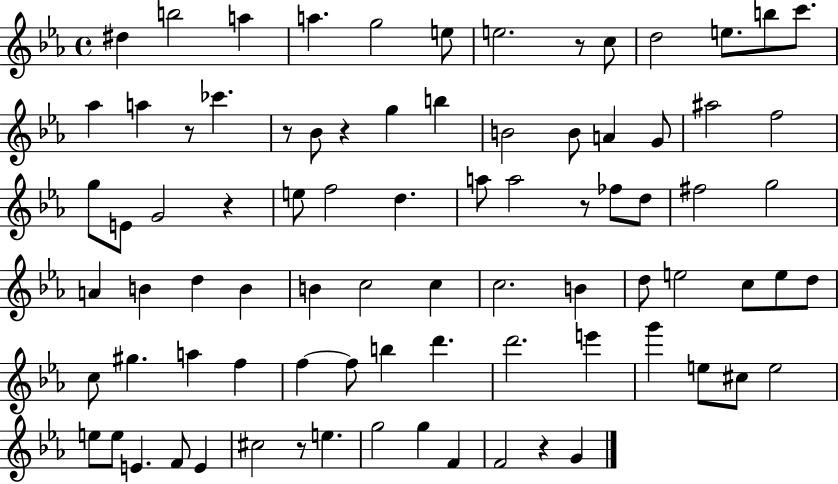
{
  \clef treble
  \time 4/4
  \defaultTimeSignature
  \key ees \major
  dis''4 b''2 a''4 | a''4. g''2 e''8 | e''2. r8 c''8 | d''2 e''8. b''8 c'''8. | \break aes''4 a''4 r8 ces'''4. | r8 bes'8 r4 g''4 b''4 | b'2 b'8 a'4 g'8 | ais''2 f''2 | \break g''8 e'8 g'2 r4 | e''8 f''2 d''4. | a''8 a''2 r8 fes''8 d''8 | fis''2 g''2 | \break a'4 b'4 d''4 b'4 | b'4 c''2 c''4 | c''2. b'4 | d''8 e''2 c''8 e''8 d''8 | \break c''8 gis''4. a''4 f''4 | f''4~ f''8 b''4 d'''4. | d'''2. e'''4 | g'''4 e''8 cis''8 e''2 | \break e''8 e''8 e'4. f'8 e'4 | cis''2 r8 e''4. | g''2 g''4 f'4 | f'2 r4 g'4 | \break \bar "|."
}